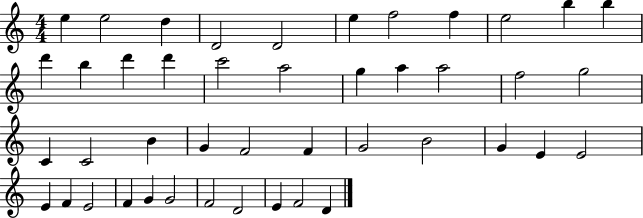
E5/q E5/h D5/q D4/h D4/h E5/q F5/h F5/q E5/h B5/q B5/q D6/q B5/q D6/q D6/q C6/h A5/h G5/q A5/q A5/h F5/h G5/h C4/q C4/h B4/q G4/q F4/h F4/q G4/h B4/h G4/q E4/q E4/h E4/q F4/q E4/h F4/q G4/q G4/h F4/h D4/h E4/q F4/h D4/q